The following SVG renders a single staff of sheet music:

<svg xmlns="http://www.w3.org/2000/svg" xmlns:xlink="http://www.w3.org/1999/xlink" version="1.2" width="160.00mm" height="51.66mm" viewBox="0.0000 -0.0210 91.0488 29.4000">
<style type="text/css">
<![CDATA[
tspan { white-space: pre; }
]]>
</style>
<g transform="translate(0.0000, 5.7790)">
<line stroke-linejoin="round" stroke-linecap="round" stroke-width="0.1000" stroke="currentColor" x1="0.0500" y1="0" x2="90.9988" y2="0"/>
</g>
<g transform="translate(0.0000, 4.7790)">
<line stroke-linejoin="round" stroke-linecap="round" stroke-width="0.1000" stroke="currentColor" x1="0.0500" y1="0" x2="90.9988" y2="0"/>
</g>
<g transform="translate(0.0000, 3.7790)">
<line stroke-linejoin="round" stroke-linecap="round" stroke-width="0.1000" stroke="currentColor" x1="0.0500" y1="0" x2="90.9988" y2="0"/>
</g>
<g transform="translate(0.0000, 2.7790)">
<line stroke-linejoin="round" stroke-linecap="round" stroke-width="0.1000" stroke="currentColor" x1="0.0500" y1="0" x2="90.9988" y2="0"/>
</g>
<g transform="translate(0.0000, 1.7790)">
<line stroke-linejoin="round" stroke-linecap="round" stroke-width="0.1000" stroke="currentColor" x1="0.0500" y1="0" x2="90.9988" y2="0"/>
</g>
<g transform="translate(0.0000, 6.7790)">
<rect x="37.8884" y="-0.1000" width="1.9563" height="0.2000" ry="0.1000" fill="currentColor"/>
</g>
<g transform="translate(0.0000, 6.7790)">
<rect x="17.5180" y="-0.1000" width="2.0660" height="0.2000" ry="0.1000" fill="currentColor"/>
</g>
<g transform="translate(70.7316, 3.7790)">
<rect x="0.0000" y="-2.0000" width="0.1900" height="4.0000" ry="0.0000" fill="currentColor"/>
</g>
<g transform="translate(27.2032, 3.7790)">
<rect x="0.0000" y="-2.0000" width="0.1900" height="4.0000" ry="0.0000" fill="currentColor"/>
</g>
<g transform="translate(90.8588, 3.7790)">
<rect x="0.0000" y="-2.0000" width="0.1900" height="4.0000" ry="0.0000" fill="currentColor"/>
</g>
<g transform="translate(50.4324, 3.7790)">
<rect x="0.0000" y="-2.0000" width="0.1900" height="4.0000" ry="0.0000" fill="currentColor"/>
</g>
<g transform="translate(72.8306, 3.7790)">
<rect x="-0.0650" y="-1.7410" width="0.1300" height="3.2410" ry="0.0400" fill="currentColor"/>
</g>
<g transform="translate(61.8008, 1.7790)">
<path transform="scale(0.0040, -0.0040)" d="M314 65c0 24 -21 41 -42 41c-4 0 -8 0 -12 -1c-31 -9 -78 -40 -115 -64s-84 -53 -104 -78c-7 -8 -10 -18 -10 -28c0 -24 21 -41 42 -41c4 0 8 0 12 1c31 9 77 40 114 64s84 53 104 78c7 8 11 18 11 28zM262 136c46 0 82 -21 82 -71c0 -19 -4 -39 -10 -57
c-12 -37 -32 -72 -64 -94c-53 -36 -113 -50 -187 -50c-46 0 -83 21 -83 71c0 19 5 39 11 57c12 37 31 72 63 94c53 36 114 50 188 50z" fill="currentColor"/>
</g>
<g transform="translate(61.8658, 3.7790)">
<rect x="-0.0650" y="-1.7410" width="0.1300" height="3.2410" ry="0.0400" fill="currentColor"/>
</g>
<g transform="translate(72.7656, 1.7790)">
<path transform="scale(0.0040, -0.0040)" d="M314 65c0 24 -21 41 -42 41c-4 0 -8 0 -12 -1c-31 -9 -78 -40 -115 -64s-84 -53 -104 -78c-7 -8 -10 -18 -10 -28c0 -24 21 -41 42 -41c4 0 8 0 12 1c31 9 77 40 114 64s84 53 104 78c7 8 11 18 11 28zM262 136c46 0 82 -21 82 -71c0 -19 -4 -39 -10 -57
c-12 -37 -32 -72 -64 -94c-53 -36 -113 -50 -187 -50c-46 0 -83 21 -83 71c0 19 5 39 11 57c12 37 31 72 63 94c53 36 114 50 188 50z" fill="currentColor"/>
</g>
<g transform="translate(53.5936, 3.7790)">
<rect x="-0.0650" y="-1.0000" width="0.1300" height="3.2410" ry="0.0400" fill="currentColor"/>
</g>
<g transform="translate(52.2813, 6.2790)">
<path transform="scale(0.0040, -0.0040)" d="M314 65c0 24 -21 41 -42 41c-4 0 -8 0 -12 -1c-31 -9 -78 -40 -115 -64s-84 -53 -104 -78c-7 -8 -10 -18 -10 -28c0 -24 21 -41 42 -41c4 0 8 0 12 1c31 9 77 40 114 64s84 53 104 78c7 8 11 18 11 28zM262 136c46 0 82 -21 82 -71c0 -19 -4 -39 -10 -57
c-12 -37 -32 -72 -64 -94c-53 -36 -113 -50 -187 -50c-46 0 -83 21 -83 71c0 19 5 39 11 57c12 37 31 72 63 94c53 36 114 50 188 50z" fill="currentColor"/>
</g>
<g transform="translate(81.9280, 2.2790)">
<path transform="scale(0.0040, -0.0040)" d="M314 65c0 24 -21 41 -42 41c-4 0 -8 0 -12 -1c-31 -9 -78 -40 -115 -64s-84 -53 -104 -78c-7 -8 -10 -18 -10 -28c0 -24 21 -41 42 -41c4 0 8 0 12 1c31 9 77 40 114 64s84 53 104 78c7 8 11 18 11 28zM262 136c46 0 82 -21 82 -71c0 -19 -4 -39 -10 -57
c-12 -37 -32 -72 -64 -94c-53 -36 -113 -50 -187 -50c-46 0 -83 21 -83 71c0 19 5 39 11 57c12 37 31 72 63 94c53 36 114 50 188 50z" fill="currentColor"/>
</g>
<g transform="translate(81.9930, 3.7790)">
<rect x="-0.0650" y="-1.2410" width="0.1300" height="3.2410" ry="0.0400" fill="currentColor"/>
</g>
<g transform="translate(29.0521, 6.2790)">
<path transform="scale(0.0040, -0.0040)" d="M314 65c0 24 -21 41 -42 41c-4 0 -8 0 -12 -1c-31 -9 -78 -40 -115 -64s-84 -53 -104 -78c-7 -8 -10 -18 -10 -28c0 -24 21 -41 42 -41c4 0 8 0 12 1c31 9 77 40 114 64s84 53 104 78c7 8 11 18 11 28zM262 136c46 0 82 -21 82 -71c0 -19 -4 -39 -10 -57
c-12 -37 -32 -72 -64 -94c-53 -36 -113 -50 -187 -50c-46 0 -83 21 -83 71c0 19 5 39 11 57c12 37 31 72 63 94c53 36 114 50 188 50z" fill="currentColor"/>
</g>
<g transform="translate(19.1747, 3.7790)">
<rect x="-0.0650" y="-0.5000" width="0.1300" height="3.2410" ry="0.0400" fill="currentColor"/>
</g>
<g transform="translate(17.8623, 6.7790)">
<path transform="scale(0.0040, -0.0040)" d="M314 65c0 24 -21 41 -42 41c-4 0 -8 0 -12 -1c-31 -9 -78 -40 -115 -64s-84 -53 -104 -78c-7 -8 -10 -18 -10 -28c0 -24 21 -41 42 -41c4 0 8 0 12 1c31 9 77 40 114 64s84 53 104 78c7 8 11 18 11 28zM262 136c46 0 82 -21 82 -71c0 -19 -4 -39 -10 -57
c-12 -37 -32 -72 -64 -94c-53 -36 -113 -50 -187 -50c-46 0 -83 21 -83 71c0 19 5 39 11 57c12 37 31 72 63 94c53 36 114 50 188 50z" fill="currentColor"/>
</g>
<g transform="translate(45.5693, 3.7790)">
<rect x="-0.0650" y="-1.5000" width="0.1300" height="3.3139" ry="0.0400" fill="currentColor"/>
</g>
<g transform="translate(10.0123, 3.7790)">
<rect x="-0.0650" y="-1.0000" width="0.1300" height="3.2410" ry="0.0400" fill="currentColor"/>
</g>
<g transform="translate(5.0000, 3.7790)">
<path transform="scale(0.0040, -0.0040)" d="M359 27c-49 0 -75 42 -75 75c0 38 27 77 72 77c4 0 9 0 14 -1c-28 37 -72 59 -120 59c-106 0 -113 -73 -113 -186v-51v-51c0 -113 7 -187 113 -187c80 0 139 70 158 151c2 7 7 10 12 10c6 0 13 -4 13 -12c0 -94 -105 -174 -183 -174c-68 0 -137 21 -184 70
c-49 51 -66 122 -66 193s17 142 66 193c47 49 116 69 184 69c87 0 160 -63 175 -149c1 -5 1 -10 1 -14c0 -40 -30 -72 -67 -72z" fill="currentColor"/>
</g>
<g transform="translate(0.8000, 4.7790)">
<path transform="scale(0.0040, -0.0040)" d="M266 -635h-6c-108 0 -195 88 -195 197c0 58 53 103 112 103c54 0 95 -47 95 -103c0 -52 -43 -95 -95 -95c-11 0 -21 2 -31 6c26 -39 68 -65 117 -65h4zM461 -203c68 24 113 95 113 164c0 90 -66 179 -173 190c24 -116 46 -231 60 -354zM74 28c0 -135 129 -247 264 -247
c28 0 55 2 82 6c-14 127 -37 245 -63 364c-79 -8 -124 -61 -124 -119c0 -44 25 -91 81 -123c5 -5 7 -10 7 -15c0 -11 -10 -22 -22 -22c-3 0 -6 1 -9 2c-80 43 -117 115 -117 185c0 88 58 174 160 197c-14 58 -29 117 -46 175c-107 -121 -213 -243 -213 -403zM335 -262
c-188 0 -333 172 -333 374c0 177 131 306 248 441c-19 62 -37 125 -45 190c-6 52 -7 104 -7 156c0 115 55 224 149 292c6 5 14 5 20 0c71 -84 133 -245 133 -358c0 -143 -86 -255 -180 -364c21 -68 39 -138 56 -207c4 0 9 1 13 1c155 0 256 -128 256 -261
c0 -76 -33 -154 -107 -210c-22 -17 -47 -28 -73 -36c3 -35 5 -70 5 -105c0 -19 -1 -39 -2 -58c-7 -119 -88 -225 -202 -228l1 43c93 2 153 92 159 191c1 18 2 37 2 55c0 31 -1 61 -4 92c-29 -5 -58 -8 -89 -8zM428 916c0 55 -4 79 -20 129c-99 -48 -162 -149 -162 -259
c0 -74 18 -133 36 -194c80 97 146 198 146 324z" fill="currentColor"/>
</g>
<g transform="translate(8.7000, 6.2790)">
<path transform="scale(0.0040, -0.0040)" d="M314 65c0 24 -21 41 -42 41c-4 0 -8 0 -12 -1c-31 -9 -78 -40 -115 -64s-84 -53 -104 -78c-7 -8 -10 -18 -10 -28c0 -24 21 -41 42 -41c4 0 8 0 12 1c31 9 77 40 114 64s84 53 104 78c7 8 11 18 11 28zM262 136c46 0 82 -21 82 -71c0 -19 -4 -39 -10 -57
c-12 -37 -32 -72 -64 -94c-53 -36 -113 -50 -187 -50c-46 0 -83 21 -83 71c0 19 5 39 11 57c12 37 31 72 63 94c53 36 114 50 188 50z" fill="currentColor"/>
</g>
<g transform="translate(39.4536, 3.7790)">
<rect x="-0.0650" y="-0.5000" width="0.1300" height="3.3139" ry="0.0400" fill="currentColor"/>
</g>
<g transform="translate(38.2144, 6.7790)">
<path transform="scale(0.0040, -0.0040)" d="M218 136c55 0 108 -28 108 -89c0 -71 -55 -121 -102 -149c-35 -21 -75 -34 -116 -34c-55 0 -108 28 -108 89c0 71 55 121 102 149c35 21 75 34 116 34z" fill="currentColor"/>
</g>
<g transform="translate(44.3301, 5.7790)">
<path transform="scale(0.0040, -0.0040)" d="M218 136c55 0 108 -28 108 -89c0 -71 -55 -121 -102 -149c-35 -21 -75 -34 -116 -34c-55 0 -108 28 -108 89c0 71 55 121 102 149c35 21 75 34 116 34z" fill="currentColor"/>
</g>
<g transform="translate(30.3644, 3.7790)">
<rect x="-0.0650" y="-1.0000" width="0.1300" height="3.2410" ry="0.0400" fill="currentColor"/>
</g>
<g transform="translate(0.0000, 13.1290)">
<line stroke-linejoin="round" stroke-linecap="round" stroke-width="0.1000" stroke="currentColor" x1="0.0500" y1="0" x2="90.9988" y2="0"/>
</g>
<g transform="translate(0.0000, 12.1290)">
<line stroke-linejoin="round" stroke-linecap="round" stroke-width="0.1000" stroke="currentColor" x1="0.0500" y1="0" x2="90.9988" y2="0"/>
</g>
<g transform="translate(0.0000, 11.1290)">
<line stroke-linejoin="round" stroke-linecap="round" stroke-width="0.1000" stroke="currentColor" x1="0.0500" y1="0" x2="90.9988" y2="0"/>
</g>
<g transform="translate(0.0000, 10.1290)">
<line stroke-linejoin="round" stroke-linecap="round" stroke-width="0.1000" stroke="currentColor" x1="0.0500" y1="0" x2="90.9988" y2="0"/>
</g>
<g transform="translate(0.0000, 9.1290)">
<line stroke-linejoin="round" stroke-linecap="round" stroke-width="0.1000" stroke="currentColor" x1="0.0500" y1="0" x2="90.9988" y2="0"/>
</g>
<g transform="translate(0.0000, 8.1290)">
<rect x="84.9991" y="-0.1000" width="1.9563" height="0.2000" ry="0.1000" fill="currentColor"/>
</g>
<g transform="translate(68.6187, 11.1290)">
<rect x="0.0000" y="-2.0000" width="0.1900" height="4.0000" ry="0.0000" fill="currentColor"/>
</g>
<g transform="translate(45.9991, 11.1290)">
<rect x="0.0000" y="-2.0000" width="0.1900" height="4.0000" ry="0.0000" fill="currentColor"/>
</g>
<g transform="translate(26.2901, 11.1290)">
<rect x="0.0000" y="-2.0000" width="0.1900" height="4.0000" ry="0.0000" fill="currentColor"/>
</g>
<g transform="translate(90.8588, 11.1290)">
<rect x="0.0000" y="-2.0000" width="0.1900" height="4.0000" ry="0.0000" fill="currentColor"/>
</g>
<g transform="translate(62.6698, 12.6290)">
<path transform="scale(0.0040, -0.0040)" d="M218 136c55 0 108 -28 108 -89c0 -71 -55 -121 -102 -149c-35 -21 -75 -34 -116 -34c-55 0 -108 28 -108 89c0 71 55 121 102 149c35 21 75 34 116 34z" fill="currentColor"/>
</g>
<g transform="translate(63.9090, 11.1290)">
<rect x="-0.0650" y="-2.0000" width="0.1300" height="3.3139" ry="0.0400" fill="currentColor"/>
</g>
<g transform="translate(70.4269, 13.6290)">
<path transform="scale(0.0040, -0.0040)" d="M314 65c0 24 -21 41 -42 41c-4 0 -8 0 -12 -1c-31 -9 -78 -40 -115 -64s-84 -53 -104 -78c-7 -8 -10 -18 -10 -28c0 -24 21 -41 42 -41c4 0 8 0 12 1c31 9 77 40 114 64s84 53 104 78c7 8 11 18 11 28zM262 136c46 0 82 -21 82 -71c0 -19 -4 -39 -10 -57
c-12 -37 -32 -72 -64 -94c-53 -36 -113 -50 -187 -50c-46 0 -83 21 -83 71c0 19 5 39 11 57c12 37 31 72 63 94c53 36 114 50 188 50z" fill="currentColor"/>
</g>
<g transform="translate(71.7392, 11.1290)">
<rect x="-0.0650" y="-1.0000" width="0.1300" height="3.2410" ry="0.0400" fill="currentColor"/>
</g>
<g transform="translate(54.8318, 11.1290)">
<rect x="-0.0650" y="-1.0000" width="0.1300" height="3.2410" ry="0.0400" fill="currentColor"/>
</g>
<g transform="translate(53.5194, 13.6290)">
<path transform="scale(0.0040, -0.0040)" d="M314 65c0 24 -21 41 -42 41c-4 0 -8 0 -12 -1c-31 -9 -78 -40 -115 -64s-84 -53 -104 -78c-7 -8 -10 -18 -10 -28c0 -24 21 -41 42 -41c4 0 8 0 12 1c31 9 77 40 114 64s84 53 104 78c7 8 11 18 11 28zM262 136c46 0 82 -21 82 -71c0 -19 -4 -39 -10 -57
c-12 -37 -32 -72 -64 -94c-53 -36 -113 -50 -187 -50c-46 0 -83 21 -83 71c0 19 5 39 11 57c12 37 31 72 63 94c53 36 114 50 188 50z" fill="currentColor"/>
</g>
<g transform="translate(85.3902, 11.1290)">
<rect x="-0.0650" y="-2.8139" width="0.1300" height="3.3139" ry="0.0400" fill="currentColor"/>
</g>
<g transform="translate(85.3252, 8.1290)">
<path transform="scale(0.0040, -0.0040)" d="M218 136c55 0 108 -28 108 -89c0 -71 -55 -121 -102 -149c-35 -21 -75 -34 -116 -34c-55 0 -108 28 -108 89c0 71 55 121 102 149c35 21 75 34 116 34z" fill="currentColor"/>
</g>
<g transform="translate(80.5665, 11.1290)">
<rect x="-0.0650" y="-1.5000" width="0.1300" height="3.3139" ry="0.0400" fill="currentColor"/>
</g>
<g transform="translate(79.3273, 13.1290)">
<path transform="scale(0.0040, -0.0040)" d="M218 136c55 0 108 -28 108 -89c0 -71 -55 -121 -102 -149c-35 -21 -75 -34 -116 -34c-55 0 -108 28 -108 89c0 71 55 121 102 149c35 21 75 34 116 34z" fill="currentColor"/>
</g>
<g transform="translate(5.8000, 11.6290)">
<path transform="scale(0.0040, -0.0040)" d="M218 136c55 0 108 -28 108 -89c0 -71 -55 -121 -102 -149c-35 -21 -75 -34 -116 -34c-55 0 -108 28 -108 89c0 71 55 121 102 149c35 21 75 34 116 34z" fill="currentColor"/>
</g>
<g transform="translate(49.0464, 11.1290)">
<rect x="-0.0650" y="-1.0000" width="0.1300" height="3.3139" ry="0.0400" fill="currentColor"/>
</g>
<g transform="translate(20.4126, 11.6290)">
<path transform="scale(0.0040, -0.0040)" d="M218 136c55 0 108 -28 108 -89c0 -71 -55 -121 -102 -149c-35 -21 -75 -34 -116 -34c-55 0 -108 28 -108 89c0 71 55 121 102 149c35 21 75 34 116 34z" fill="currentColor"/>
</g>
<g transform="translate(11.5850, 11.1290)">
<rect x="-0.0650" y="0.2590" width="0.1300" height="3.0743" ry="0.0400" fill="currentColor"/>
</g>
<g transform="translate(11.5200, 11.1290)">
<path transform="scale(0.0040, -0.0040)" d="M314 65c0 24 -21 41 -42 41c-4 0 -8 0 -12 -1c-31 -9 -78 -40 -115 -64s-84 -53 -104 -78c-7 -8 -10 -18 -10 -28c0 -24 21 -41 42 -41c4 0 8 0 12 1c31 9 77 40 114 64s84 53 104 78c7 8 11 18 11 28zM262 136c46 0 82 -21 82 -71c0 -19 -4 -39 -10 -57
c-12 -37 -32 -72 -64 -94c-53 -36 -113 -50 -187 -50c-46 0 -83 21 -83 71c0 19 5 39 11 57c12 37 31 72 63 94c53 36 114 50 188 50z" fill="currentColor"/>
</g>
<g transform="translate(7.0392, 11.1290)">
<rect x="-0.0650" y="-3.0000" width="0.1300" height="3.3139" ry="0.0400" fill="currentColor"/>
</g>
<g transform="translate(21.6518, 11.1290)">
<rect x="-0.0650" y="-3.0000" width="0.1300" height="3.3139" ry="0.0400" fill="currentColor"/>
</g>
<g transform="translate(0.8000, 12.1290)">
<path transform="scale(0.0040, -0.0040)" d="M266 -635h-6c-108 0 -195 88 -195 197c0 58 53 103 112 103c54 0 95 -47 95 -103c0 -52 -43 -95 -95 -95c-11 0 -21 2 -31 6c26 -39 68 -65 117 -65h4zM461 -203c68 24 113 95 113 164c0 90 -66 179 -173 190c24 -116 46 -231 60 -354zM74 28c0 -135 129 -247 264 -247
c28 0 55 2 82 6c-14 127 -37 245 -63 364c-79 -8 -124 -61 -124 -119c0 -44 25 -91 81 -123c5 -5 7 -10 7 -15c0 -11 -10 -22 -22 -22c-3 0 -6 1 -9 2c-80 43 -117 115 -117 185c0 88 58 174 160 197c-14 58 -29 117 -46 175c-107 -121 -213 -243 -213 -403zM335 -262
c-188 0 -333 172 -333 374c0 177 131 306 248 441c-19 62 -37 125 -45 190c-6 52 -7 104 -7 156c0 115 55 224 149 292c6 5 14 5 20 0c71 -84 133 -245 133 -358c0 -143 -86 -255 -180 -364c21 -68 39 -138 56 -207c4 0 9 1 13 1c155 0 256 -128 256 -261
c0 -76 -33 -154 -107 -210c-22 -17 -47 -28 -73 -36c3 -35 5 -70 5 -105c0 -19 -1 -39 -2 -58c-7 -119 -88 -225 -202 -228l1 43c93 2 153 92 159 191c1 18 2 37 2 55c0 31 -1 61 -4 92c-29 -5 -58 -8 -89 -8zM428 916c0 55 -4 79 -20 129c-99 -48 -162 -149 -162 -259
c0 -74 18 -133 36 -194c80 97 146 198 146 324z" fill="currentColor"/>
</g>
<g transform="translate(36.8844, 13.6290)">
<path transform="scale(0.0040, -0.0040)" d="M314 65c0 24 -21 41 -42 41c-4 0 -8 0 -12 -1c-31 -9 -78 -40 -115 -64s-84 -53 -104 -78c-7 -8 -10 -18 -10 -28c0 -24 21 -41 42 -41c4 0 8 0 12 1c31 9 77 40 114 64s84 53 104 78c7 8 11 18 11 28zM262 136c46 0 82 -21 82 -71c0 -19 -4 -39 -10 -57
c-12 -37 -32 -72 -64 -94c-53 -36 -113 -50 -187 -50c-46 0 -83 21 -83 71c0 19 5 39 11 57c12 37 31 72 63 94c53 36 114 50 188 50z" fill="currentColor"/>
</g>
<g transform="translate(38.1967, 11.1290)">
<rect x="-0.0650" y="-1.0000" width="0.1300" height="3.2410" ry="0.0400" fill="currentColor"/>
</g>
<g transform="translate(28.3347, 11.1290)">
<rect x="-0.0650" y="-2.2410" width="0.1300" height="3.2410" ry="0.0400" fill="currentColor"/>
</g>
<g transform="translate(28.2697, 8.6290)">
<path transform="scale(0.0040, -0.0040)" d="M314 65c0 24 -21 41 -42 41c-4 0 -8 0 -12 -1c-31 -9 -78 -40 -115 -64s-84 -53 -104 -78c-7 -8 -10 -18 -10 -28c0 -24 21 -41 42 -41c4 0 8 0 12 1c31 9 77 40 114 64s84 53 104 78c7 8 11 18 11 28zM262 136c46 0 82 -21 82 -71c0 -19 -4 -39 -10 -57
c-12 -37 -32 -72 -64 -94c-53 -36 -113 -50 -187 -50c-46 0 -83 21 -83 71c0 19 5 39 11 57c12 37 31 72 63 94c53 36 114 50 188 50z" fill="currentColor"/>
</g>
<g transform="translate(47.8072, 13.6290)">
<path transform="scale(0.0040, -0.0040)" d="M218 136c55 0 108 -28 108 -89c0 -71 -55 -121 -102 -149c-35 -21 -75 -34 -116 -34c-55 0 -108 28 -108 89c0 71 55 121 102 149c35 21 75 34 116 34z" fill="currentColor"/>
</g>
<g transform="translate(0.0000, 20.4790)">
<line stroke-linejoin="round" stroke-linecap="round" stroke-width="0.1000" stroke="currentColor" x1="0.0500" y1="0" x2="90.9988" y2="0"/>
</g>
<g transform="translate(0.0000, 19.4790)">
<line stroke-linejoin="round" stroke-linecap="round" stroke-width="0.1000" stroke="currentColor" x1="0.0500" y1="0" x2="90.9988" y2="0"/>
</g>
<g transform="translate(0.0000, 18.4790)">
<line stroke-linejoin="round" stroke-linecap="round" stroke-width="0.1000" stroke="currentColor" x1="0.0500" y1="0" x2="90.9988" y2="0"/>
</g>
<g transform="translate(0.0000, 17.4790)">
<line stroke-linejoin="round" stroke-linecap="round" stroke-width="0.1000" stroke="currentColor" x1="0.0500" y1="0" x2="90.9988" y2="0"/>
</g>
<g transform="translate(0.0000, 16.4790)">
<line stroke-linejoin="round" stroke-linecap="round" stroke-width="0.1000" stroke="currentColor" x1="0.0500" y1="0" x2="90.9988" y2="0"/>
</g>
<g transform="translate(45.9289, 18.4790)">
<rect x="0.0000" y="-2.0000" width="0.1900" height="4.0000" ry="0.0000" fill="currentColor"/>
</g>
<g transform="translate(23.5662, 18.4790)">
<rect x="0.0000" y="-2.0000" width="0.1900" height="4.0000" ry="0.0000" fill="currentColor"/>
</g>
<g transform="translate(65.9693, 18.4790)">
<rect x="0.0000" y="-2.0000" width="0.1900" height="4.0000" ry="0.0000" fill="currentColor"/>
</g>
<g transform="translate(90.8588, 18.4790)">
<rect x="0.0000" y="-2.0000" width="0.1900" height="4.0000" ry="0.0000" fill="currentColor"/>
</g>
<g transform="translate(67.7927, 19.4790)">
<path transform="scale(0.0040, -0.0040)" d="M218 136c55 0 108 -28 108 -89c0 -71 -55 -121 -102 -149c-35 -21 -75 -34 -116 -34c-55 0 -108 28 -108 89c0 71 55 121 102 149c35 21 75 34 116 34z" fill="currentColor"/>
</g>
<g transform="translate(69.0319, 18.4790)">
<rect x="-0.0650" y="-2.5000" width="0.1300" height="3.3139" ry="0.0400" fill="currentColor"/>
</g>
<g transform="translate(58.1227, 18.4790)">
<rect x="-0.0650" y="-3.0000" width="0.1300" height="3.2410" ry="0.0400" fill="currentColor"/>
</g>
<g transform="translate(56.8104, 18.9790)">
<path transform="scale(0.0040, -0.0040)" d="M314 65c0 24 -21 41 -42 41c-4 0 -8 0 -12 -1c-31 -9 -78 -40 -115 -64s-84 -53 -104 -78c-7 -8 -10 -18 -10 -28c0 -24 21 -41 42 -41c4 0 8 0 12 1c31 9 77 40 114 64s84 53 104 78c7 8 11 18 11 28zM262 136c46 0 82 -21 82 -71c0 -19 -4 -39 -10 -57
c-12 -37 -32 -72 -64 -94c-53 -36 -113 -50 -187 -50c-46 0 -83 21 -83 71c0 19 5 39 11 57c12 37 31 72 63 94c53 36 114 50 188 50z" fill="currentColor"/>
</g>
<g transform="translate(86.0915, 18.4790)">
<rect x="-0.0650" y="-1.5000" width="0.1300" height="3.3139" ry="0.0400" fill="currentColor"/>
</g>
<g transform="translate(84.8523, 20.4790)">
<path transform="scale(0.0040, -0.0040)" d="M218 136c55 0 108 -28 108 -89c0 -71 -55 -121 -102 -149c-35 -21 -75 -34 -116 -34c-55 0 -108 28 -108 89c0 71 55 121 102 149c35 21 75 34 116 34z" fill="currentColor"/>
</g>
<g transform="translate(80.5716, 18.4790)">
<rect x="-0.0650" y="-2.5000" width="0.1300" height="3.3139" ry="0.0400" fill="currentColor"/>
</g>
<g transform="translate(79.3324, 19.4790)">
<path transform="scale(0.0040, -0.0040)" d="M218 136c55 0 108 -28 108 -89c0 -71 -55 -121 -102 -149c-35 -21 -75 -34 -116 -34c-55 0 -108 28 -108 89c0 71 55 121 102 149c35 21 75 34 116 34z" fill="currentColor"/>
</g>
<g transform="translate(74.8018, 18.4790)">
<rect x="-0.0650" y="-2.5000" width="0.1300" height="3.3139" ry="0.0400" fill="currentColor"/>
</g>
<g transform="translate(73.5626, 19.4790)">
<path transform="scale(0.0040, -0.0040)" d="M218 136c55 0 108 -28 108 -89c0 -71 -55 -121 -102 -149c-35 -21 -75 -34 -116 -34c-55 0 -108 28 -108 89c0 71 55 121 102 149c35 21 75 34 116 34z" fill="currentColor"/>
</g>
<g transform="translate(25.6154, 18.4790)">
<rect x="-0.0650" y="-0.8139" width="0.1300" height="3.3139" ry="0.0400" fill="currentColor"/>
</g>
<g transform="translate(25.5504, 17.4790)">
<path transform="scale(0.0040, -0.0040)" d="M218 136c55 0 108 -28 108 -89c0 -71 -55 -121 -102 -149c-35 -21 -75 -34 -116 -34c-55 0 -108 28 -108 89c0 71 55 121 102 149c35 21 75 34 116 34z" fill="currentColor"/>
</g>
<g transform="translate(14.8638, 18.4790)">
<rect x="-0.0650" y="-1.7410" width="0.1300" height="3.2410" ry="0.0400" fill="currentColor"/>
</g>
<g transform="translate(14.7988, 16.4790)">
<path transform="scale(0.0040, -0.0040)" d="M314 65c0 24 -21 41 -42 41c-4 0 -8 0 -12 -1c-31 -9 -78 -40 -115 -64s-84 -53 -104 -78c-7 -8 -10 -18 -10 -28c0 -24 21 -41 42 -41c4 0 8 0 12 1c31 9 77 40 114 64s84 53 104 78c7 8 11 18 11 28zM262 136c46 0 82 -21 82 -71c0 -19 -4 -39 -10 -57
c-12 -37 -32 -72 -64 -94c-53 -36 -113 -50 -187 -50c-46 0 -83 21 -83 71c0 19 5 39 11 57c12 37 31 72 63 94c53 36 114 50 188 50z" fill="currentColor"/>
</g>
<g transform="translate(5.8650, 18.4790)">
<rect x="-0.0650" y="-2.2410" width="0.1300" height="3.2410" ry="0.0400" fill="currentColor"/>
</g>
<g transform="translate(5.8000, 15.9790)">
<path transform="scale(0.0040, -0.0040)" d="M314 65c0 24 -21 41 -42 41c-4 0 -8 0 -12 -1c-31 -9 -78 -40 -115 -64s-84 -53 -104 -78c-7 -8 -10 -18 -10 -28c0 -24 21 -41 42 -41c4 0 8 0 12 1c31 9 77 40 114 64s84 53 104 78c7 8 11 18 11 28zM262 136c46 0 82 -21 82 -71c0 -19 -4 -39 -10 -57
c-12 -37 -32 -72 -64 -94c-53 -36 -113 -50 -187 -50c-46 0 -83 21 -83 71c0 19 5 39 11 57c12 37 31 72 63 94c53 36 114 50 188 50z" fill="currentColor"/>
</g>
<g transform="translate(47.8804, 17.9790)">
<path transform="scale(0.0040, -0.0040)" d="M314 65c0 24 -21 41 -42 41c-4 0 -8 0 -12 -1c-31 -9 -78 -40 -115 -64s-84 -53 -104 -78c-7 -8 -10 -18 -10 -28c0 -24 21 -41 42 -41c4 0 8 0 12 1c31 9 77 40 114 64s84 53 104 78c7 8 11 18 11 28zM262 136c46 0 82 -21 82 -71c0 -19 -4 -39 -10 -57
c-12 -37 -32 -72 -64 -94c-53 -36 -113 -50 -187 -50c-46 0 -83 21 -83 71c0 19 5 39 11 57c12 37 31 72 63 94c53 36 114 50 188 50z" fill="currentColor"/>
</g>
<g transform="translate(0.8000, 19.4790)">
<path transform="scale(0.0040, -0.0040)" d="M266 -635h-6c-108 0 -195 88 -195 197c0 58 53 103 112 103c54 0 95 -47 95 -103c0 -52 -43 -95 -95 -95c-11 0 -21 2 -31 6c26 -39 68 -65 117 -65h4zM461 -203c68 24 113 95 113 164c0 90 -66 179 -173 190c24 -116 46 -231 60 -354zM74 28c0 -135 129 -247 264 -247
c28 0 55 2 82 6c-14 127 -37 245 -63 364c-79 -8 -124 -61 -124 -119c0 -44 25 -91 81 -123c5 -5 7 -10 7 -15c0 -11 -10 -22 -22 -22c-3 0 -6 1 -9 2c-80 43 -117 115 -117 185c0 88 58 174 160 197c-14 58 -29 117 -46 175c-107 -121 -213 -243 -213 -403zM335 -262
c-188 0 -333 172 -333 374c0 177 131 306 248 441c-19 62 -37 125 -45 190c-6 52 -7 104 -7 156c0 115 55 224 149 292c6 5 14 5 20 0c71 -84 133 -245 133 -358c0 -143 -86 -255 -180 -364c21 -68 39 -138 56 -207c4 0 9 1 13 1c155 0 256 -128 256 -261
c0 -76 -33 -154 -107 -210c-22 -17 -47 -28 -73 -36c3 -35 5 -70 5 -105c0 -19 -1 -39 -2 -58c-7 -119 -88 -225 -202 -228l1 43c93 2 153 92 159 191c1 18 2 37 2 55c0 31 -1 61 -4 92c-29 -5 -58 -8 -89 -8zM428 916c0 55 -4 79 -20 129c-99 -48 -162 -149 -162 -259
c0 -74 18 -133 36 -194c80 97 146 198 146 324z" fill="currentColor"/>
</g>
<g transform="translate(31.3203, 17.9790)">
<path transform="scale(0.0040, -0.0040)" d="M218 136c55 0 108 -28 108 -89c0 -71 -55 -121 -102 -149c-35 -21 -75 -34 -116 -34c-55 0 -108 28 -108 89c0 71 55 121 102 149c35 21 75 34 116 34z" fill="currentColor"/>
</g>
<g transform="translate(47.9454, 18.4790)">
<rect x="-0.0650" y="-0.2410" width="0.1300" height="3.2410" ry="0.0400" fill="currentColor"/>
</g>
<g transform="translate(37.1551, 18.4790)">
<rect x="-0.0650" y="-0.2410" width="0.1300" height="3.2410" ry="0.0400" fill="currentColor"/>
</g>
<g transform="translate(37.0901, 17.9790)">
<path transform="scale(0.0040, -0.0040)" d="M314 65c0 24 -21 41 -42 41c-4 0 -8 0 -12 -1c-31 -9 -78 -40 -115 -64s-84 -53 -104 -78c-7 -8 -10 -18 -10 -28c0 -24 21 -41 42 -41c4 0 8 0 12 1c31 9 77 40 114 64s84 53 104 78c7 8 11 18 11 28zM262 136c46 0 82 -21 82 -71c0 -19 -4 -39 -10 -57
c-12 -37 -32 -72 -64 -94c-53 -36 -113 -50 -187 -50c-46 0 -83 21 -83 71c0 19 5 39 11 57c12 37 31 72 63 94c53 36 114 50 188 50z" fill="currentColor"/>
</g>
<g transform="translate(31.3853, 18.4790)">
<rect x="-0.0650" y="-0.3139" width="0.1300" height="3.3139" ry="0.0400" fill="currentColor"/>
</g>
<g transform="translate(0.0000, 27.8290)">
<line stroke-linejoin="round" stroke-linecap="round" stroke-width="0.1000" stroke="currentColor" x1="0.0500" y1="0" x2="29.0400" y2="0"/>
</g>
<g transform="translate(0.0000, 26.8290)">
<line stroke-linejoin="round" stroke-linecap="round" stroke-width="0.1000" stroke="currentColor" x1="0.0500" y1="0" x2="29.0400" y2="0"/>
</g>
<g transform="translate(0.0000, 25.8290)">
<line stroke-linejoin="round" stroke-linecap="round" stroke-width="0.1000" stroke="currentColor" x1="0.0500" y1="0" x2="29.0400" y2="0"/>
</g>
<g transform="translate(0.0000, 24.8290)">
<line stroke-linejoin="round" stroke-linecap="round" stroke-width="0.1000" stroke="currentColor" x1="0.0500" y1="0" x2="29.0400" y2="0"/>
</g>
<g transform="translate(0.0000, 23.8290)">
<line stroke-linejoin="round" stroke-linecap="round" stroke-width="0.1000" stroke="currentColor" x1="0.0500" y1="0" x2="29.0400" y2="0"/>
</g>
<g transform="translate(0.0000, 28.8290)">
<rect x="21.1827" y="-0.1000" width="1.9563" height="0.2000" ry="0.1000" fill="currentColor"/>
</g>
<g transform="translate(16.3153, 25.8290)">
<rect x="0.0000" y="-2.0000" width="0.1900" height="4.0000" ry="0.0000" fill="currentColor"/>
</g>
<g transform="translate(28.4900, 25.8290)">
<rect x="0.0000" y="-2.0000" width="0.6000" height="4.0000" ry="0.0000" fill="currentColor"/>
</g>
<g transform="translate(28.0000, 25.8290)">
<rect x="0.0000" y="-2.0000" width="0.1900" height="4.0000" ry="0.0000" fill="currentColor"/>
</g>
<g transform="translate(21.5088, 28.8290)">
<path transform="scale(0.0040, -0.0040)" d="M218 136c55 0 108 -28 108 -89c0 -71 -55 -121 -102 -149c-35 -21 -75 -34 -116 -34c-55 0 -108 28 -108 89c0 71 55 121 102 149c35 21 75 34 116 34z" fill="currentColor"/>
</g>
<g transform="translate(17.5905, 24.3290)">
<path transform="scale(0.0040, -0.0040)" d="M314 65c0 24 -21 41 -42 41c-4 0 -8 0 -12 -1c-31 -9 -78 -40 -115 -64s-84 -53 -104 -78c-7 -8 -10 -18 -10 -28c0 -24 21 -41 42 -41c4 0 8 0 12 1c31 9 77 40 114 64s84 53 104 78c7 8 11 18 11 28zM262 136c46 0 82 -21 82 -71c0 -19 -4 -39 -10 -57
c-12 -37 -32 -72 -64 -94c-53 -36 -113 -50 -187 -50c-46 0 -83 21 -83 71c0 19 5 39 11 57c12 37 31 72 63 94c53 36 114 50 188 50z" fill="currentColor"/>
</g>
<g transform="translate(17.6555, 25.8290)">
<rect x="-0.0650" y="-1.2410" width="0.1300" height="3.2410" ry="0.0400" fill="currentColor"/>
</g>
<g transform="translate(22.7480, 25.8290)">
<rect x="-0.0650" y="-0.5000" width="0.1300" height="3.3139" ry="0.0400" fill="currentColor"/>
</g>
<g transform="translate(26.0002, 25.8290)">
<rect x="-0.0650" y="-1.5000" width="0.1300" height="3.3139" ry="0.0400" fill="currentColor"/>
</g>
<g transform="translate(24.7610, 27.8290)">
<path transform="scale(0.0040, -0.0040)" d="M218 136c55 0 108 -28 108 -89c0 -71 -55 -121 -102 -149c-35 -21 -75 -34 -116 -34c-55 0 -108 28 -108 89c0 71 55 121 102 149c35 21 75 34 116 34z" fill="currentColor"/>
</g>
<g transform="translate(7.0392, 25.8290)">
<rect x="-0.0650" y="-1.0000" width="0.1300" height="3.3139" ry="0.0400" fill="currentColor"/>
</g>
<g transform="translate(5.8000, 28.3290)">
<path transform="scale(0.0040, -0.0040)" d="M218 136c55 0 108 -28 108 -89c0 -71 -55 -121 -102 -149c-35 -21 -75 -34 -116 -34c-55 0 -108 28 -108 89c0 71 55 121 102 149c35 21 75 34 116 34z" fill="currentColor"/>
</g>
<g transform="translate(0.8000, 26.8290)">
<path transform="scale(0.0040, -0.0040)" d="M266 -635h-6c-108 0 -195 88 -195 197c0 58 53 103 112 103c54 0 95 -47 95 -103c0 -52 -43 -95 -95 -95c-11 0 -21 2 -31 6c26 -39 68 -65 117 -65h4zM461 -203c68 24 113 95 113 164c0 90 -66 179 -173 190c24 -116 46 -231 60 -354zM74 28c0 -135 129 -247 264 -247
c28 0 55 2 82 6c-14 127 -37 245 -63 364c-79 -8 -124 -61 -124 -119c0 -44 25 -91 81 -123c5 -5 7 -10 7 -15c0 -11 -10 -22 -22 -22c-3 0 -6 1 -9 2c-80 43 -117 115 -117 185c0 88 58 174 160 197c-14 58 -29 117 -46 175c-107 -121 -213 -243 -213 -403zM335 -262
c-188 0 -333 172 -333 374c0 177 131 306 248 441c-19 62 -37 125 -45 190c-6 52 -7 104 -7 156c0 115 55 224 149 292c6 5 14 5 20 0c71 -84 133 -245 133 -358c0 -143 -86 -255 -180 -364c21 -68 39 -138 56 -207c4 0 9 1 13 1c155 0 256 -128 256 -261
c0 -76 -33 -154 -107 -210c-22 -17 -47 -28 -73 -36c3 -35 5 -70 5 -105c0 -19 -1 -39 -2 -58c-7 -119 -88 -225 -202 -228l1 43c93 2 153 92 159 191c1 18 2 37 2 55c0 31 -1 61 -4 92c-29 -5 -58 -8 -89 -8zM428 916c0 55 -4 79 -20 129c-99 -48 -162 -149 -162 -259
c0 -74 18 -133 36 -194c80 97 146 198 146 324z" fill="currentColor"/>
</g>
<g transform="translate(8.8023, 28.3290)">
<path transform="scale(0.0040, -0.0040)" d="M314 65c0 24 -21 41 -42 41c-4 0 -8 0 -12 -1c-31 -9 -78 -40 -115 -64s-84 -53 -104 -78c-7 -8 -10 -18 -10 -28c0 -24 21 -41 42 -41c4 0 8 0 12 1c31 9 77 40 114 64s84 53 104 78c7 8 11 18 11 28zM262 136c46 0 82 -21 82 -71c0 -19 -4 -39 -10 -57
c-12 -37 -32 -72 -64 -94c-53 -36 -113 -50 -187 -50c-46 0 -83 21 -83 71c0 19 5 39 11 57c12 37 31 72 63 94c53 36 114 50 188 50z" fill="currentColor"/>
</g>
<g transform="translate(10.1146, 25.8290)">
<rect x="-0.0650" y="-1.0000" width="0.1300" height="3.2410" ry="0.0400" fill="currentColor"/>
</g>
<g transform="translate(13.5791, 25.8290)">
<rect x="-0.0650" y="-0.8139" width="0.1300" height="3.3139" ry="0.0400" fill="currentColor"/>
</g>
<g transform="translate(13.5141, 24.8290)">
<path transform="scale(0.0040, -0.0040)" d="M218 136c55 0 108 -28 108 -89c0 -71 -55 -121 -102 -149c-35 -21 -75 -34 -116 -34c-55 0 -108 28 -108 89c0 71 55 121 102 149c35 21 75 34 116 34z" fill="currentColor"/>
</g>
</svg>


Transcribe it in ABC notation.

X:1
T:
M:C
L:1/8
K:C
D4 C4 | D4 C2 E2 | D4 f4 | f4 e4 |
A2 B4 A2 | g4 D4 | D2 D4 F2 | D4 E2 a2 |
g4 f4 | d2 c2 c4 | c4 A4 | G2 G2 G2 E2 |
D2 D4 d2 | e4 C2 E2 |]